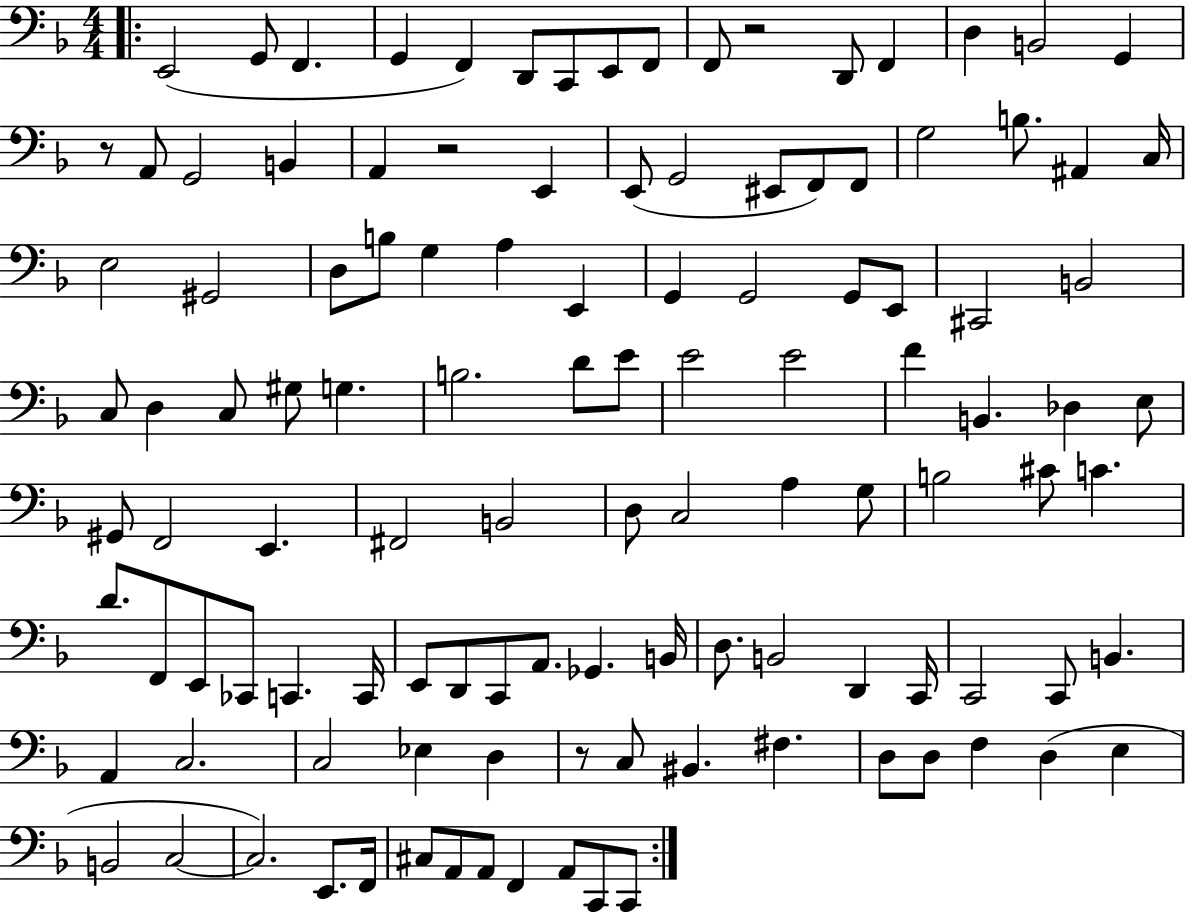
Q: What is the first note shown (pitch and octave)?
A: E2